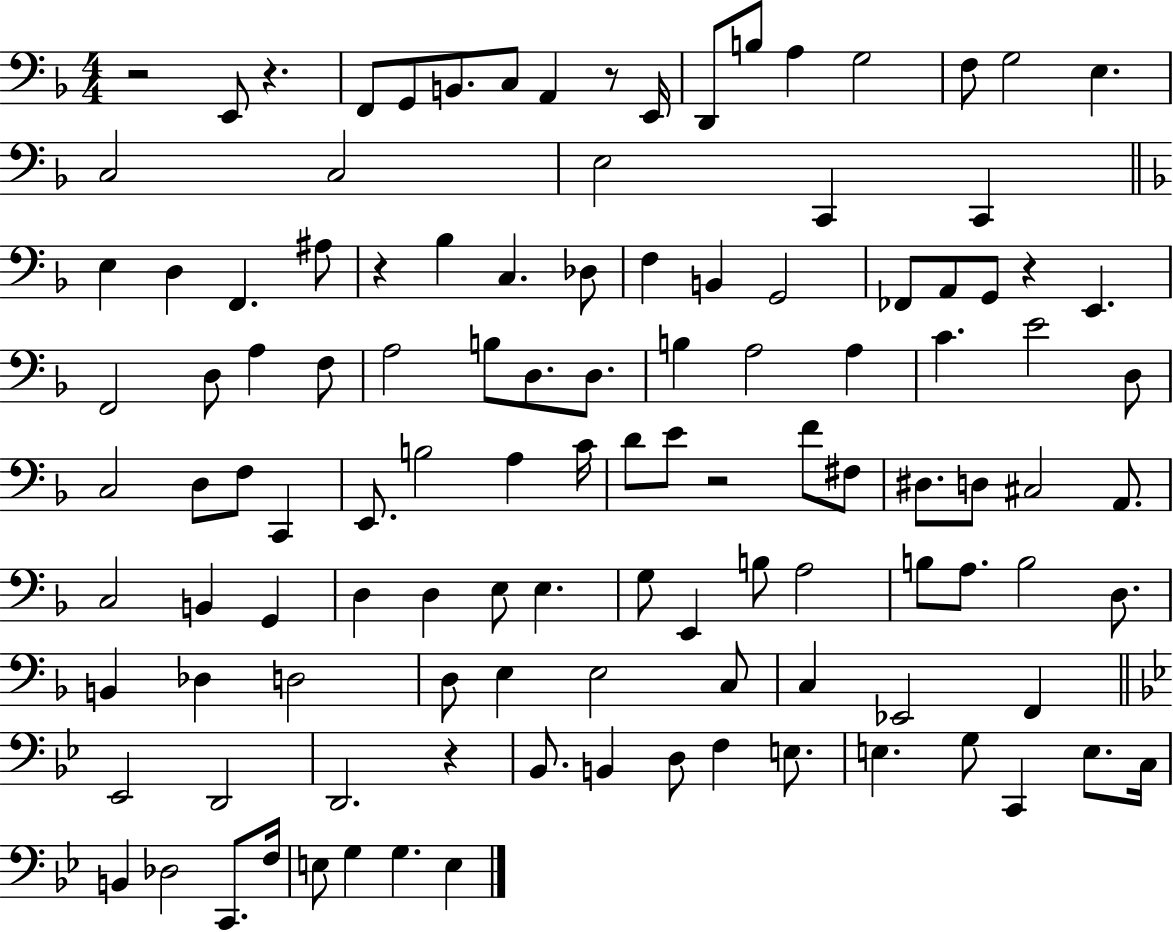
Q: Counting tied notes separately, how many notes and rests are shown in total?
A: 116